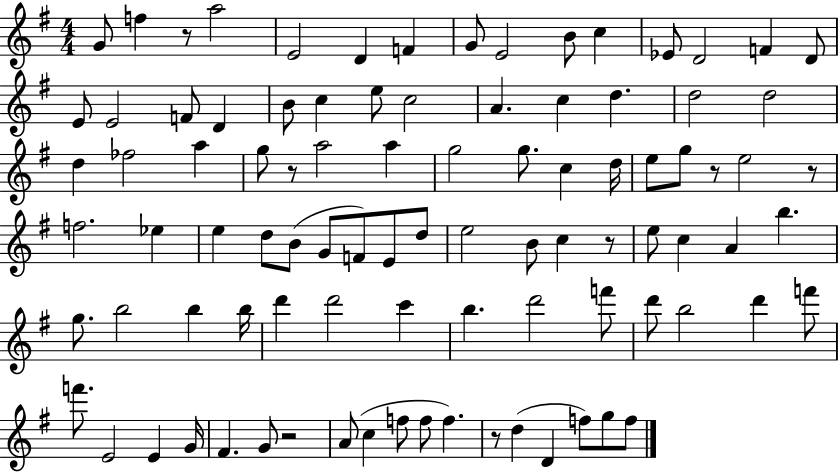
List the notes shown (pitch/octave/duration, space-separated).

G4/e F5/q R/e A5/h E4/h D4/q F4/q G4/e E4/h B4/e C5/q Eb4/e D4/h F4/q D4/e E4/e E4/h F4/e D4/q B4/e C5/q E5/e C5/h A4/q. C5/q D5/q. D5/h D5/h D5/q Fb5/h A5/q G5/e R/e A5/h A5/q G5/h G5/e. C5/q D5/s E5/e G5/e R/e E5/h R/e F5/h. Eb5/q E5/q D5/e B4/e G4/e F4/e E4/e D5/e E5/h B4/e C5/q R/e E5/e C5/q A4/q B5/q. G5/e. B5/h B5/q B5/s D6/q D6/h C6/q B5/q. D6/h F6/e D6/e B5/h D6/q F6/e F6/e. E4/h E4/q G4/s F#4/q. G4/e R/h A4/e C5/q F5/e F5/e F5/q. R/e D5/q D4/q F5/e G5/e F5/e